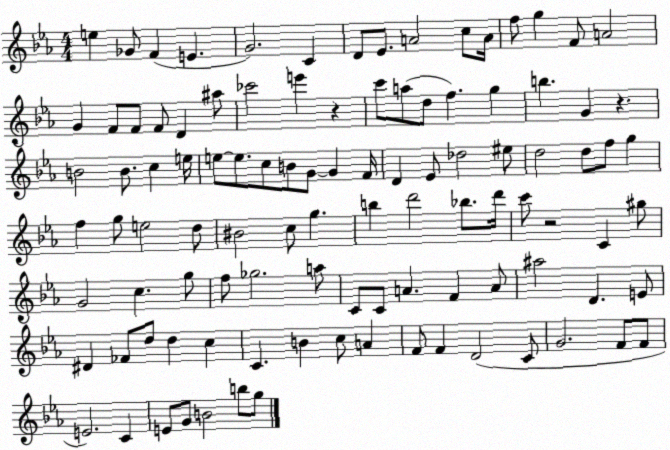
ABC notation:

X:1
T:
M:4/4
L:1/8
K:Eb
=e2 _G (F2 =E3 | G6) C2 | D E3/2 =A4 c =A/2 | f g2 F =A4 |
G2 F F F D2 ^a | _c'4 =e'2 z2 | c' (=a d f3) g2 | =b3 G2 z3 |
=B4 =B3/2 c2 =e/2 | =e- =e3/2 c =B G- G2 F/2 | D2 E _d4 ^e | d4 d f g2 |
f2 g =e4 d | ^B4 c g3 | =b2 d'4 _b3/2 d'/2 | c' z4 C2 ^g |
G4 c3 g | f _g6 =a | C C =A3 F2 =A | ^a4 D3 =E |
^D2 _F =d =d2 c2 | C3 =B2 c =A2 | F F2 (D4 C | G6 F F |
=E6) C2 | =E G =B4 =b g |]